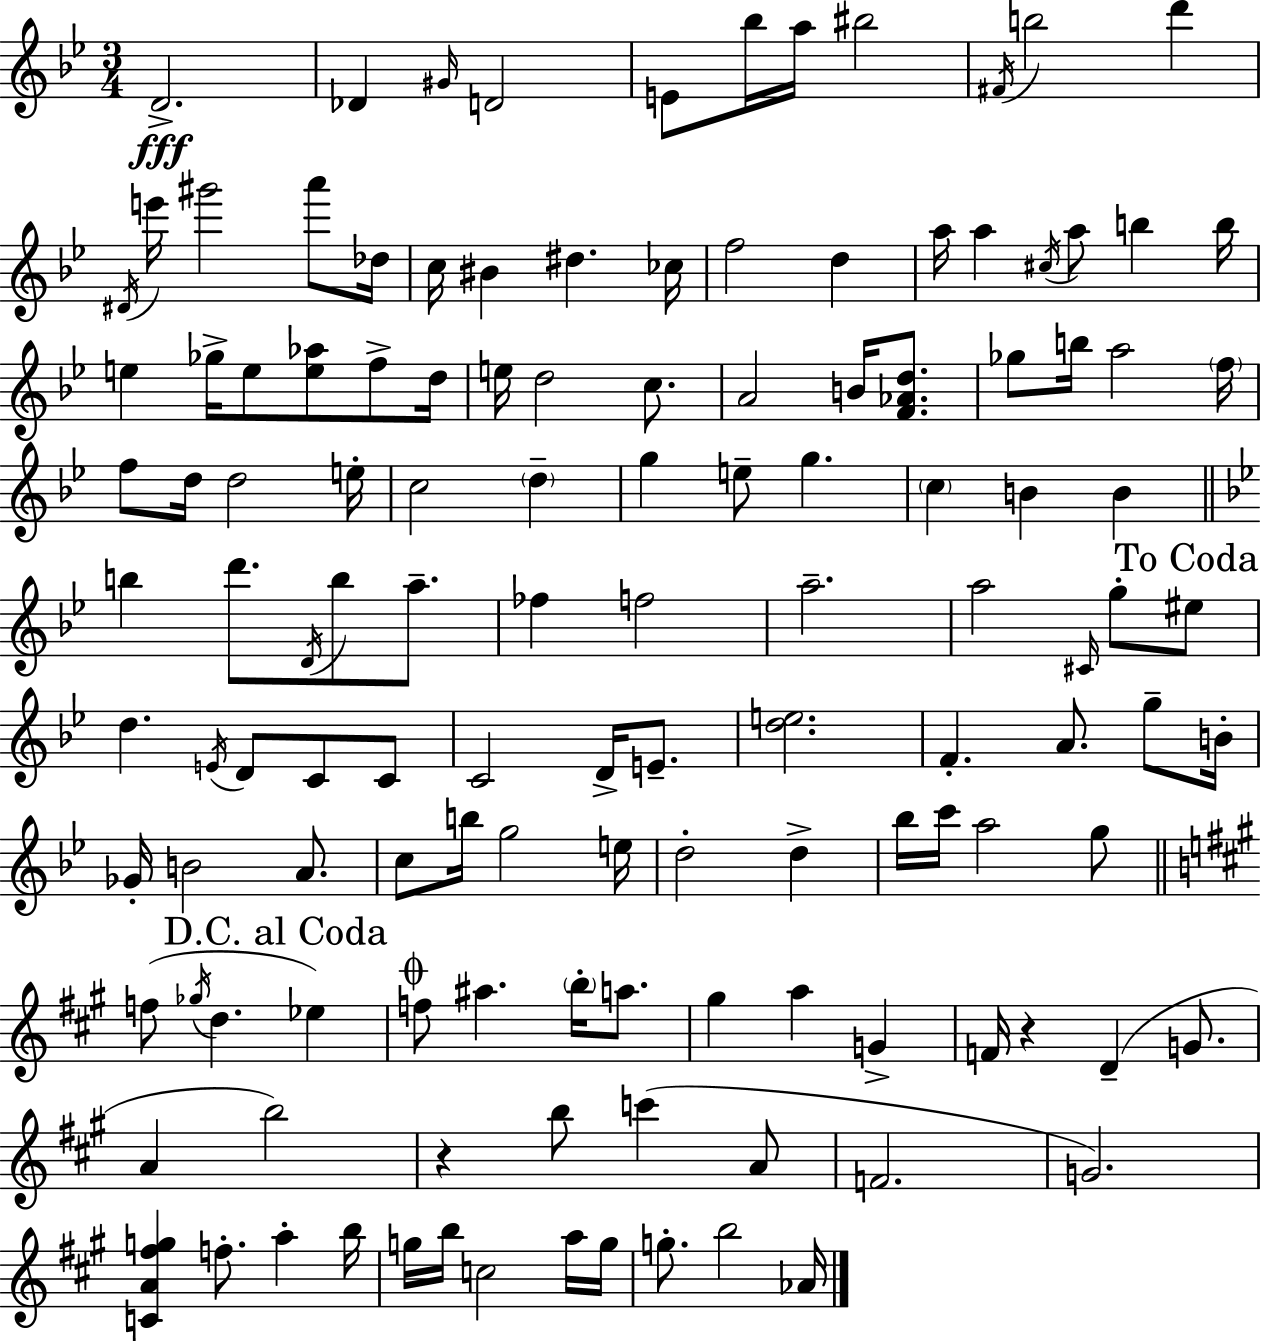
{
  \clef treble
  \numericTimeSignature
  \time 3/4
  \key bes \major
  d'2.->\fff | des'4 \grace { gis'16 } d'2 | e'8 bes''16 a''16 bis''2 | \acciaccatura { fis'16 } b''2 d'''4 | \break \acciaccatura { dis'16 } e'''16 gis'''2 a'''8 des''16 | c''16 bis'4 dis''4. ces''16 | f''2 d''4 | a''16 a''4 \acciaccatura { cis''16 } a''8 b''4 b''16 | \break e''4 ges''16-> e''8 <e'' aes''>8 f''8-> d''16 | e''16 d''2 c''8. | a'2 b'16 <f' aes' d''>8. | ges''8 b''16 a''2 \parenthesize f''16 | \break f''8 d''16 d''2 e''16-. | c''2 \parenthesize d''4-- | g''4 e''8-- g''4. | \parenthesize c''4 b'4 b'4 | \break \bar "||" \break \key bes \major b''4 d'''8. \acciaccatura { d'16 } b''8 a''8.-- | fes''4 f''2 | a''2.-- | a''2 \grace { cis'16 } g''8-. eis''8 | \break \once \override Score.RehearsalMark.break-visibility = #begin-of-line-invisible \once \override Score.RehearsalMark.self-alignment-X = #RIGHT \mark "To Coda" d''4. \acciaccatura { e'16 } d'8 c'8 c'8 | c'2 d'16-> e'8.-- | <d'' e''>2. | f'4.-. a'8. g''8-- b'16-. | \break ges'16-. b'2 a'8. | c''8 b''16 g''2 e''16 | d''2-. d''4-> | bes''16 c'''16 a''2 g''8 | \break \bar "||" \break \key a \major f''8( \acciaccatura { ges''16 } d''4. ees''4) | \once \override Score.RehearsalMark.break-visibility = #begin-of-line-invisible \once \override Score.RehearsalMark.self-alignment-X = #RIGHT \mark "D.C. al Coda" <>^\markup { \musicglyph "scripts.coda" } f''8 ais''4. \parenthesize b''16-. a''8. | gis''4 a''4 g'4-> | f'16 r4 d'4--( g'8. | \break a'4 b''2) | r4 b''8 c'''4( a'8 | f'2. | g'2.) | \break <c' a' fis'' g''>4 f''8.-. a''4-. b''16 | g''16 b''16 c''2 a''16 g''16 | g''8.-. b''2 aes'16 | \bar "|."
}